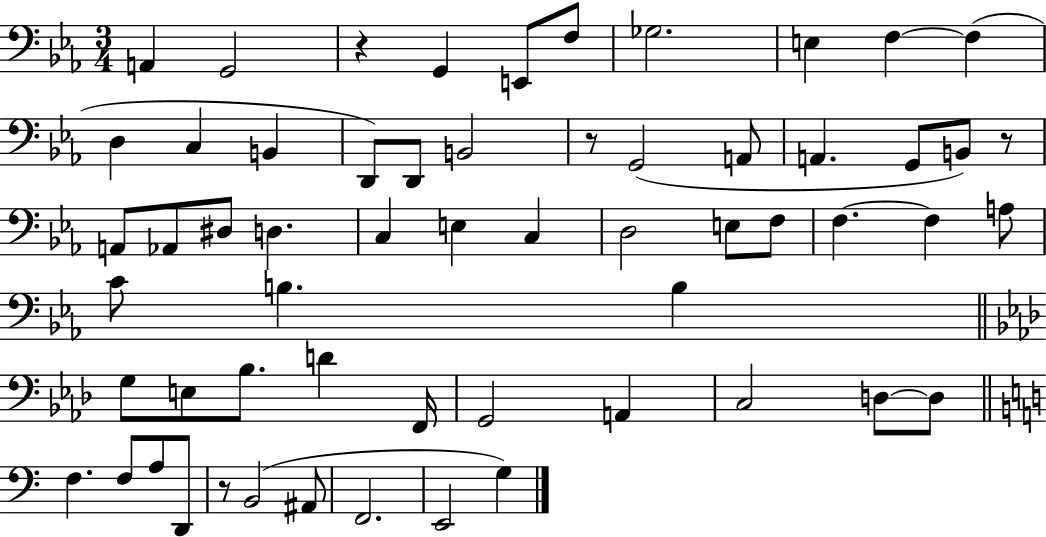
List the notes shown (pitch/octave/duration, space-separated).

A2/q G2/h R/q G2/q E2/e F3/e Gb3/h. E3/q F3/q F3/q D3/q C3/q B2/q D2/e D2/e B2/h R/e G2/h A2/e A2/q. G2/e B2/e R/e A2/e Ab2/e D#3/e D3/q. C3/q E3/q C3/q D3/h E3/e F3/e F3/q. F3/q A3/e C4/e B3/q. B3/q G3/e E3/e Bb3/e. D4/q F2/s G2/h A2/q C3/h D3/e D3/e F3/q. F3/e A3/e D2/e R/e B2/h A#2/e F2/h. E2/h G3/q